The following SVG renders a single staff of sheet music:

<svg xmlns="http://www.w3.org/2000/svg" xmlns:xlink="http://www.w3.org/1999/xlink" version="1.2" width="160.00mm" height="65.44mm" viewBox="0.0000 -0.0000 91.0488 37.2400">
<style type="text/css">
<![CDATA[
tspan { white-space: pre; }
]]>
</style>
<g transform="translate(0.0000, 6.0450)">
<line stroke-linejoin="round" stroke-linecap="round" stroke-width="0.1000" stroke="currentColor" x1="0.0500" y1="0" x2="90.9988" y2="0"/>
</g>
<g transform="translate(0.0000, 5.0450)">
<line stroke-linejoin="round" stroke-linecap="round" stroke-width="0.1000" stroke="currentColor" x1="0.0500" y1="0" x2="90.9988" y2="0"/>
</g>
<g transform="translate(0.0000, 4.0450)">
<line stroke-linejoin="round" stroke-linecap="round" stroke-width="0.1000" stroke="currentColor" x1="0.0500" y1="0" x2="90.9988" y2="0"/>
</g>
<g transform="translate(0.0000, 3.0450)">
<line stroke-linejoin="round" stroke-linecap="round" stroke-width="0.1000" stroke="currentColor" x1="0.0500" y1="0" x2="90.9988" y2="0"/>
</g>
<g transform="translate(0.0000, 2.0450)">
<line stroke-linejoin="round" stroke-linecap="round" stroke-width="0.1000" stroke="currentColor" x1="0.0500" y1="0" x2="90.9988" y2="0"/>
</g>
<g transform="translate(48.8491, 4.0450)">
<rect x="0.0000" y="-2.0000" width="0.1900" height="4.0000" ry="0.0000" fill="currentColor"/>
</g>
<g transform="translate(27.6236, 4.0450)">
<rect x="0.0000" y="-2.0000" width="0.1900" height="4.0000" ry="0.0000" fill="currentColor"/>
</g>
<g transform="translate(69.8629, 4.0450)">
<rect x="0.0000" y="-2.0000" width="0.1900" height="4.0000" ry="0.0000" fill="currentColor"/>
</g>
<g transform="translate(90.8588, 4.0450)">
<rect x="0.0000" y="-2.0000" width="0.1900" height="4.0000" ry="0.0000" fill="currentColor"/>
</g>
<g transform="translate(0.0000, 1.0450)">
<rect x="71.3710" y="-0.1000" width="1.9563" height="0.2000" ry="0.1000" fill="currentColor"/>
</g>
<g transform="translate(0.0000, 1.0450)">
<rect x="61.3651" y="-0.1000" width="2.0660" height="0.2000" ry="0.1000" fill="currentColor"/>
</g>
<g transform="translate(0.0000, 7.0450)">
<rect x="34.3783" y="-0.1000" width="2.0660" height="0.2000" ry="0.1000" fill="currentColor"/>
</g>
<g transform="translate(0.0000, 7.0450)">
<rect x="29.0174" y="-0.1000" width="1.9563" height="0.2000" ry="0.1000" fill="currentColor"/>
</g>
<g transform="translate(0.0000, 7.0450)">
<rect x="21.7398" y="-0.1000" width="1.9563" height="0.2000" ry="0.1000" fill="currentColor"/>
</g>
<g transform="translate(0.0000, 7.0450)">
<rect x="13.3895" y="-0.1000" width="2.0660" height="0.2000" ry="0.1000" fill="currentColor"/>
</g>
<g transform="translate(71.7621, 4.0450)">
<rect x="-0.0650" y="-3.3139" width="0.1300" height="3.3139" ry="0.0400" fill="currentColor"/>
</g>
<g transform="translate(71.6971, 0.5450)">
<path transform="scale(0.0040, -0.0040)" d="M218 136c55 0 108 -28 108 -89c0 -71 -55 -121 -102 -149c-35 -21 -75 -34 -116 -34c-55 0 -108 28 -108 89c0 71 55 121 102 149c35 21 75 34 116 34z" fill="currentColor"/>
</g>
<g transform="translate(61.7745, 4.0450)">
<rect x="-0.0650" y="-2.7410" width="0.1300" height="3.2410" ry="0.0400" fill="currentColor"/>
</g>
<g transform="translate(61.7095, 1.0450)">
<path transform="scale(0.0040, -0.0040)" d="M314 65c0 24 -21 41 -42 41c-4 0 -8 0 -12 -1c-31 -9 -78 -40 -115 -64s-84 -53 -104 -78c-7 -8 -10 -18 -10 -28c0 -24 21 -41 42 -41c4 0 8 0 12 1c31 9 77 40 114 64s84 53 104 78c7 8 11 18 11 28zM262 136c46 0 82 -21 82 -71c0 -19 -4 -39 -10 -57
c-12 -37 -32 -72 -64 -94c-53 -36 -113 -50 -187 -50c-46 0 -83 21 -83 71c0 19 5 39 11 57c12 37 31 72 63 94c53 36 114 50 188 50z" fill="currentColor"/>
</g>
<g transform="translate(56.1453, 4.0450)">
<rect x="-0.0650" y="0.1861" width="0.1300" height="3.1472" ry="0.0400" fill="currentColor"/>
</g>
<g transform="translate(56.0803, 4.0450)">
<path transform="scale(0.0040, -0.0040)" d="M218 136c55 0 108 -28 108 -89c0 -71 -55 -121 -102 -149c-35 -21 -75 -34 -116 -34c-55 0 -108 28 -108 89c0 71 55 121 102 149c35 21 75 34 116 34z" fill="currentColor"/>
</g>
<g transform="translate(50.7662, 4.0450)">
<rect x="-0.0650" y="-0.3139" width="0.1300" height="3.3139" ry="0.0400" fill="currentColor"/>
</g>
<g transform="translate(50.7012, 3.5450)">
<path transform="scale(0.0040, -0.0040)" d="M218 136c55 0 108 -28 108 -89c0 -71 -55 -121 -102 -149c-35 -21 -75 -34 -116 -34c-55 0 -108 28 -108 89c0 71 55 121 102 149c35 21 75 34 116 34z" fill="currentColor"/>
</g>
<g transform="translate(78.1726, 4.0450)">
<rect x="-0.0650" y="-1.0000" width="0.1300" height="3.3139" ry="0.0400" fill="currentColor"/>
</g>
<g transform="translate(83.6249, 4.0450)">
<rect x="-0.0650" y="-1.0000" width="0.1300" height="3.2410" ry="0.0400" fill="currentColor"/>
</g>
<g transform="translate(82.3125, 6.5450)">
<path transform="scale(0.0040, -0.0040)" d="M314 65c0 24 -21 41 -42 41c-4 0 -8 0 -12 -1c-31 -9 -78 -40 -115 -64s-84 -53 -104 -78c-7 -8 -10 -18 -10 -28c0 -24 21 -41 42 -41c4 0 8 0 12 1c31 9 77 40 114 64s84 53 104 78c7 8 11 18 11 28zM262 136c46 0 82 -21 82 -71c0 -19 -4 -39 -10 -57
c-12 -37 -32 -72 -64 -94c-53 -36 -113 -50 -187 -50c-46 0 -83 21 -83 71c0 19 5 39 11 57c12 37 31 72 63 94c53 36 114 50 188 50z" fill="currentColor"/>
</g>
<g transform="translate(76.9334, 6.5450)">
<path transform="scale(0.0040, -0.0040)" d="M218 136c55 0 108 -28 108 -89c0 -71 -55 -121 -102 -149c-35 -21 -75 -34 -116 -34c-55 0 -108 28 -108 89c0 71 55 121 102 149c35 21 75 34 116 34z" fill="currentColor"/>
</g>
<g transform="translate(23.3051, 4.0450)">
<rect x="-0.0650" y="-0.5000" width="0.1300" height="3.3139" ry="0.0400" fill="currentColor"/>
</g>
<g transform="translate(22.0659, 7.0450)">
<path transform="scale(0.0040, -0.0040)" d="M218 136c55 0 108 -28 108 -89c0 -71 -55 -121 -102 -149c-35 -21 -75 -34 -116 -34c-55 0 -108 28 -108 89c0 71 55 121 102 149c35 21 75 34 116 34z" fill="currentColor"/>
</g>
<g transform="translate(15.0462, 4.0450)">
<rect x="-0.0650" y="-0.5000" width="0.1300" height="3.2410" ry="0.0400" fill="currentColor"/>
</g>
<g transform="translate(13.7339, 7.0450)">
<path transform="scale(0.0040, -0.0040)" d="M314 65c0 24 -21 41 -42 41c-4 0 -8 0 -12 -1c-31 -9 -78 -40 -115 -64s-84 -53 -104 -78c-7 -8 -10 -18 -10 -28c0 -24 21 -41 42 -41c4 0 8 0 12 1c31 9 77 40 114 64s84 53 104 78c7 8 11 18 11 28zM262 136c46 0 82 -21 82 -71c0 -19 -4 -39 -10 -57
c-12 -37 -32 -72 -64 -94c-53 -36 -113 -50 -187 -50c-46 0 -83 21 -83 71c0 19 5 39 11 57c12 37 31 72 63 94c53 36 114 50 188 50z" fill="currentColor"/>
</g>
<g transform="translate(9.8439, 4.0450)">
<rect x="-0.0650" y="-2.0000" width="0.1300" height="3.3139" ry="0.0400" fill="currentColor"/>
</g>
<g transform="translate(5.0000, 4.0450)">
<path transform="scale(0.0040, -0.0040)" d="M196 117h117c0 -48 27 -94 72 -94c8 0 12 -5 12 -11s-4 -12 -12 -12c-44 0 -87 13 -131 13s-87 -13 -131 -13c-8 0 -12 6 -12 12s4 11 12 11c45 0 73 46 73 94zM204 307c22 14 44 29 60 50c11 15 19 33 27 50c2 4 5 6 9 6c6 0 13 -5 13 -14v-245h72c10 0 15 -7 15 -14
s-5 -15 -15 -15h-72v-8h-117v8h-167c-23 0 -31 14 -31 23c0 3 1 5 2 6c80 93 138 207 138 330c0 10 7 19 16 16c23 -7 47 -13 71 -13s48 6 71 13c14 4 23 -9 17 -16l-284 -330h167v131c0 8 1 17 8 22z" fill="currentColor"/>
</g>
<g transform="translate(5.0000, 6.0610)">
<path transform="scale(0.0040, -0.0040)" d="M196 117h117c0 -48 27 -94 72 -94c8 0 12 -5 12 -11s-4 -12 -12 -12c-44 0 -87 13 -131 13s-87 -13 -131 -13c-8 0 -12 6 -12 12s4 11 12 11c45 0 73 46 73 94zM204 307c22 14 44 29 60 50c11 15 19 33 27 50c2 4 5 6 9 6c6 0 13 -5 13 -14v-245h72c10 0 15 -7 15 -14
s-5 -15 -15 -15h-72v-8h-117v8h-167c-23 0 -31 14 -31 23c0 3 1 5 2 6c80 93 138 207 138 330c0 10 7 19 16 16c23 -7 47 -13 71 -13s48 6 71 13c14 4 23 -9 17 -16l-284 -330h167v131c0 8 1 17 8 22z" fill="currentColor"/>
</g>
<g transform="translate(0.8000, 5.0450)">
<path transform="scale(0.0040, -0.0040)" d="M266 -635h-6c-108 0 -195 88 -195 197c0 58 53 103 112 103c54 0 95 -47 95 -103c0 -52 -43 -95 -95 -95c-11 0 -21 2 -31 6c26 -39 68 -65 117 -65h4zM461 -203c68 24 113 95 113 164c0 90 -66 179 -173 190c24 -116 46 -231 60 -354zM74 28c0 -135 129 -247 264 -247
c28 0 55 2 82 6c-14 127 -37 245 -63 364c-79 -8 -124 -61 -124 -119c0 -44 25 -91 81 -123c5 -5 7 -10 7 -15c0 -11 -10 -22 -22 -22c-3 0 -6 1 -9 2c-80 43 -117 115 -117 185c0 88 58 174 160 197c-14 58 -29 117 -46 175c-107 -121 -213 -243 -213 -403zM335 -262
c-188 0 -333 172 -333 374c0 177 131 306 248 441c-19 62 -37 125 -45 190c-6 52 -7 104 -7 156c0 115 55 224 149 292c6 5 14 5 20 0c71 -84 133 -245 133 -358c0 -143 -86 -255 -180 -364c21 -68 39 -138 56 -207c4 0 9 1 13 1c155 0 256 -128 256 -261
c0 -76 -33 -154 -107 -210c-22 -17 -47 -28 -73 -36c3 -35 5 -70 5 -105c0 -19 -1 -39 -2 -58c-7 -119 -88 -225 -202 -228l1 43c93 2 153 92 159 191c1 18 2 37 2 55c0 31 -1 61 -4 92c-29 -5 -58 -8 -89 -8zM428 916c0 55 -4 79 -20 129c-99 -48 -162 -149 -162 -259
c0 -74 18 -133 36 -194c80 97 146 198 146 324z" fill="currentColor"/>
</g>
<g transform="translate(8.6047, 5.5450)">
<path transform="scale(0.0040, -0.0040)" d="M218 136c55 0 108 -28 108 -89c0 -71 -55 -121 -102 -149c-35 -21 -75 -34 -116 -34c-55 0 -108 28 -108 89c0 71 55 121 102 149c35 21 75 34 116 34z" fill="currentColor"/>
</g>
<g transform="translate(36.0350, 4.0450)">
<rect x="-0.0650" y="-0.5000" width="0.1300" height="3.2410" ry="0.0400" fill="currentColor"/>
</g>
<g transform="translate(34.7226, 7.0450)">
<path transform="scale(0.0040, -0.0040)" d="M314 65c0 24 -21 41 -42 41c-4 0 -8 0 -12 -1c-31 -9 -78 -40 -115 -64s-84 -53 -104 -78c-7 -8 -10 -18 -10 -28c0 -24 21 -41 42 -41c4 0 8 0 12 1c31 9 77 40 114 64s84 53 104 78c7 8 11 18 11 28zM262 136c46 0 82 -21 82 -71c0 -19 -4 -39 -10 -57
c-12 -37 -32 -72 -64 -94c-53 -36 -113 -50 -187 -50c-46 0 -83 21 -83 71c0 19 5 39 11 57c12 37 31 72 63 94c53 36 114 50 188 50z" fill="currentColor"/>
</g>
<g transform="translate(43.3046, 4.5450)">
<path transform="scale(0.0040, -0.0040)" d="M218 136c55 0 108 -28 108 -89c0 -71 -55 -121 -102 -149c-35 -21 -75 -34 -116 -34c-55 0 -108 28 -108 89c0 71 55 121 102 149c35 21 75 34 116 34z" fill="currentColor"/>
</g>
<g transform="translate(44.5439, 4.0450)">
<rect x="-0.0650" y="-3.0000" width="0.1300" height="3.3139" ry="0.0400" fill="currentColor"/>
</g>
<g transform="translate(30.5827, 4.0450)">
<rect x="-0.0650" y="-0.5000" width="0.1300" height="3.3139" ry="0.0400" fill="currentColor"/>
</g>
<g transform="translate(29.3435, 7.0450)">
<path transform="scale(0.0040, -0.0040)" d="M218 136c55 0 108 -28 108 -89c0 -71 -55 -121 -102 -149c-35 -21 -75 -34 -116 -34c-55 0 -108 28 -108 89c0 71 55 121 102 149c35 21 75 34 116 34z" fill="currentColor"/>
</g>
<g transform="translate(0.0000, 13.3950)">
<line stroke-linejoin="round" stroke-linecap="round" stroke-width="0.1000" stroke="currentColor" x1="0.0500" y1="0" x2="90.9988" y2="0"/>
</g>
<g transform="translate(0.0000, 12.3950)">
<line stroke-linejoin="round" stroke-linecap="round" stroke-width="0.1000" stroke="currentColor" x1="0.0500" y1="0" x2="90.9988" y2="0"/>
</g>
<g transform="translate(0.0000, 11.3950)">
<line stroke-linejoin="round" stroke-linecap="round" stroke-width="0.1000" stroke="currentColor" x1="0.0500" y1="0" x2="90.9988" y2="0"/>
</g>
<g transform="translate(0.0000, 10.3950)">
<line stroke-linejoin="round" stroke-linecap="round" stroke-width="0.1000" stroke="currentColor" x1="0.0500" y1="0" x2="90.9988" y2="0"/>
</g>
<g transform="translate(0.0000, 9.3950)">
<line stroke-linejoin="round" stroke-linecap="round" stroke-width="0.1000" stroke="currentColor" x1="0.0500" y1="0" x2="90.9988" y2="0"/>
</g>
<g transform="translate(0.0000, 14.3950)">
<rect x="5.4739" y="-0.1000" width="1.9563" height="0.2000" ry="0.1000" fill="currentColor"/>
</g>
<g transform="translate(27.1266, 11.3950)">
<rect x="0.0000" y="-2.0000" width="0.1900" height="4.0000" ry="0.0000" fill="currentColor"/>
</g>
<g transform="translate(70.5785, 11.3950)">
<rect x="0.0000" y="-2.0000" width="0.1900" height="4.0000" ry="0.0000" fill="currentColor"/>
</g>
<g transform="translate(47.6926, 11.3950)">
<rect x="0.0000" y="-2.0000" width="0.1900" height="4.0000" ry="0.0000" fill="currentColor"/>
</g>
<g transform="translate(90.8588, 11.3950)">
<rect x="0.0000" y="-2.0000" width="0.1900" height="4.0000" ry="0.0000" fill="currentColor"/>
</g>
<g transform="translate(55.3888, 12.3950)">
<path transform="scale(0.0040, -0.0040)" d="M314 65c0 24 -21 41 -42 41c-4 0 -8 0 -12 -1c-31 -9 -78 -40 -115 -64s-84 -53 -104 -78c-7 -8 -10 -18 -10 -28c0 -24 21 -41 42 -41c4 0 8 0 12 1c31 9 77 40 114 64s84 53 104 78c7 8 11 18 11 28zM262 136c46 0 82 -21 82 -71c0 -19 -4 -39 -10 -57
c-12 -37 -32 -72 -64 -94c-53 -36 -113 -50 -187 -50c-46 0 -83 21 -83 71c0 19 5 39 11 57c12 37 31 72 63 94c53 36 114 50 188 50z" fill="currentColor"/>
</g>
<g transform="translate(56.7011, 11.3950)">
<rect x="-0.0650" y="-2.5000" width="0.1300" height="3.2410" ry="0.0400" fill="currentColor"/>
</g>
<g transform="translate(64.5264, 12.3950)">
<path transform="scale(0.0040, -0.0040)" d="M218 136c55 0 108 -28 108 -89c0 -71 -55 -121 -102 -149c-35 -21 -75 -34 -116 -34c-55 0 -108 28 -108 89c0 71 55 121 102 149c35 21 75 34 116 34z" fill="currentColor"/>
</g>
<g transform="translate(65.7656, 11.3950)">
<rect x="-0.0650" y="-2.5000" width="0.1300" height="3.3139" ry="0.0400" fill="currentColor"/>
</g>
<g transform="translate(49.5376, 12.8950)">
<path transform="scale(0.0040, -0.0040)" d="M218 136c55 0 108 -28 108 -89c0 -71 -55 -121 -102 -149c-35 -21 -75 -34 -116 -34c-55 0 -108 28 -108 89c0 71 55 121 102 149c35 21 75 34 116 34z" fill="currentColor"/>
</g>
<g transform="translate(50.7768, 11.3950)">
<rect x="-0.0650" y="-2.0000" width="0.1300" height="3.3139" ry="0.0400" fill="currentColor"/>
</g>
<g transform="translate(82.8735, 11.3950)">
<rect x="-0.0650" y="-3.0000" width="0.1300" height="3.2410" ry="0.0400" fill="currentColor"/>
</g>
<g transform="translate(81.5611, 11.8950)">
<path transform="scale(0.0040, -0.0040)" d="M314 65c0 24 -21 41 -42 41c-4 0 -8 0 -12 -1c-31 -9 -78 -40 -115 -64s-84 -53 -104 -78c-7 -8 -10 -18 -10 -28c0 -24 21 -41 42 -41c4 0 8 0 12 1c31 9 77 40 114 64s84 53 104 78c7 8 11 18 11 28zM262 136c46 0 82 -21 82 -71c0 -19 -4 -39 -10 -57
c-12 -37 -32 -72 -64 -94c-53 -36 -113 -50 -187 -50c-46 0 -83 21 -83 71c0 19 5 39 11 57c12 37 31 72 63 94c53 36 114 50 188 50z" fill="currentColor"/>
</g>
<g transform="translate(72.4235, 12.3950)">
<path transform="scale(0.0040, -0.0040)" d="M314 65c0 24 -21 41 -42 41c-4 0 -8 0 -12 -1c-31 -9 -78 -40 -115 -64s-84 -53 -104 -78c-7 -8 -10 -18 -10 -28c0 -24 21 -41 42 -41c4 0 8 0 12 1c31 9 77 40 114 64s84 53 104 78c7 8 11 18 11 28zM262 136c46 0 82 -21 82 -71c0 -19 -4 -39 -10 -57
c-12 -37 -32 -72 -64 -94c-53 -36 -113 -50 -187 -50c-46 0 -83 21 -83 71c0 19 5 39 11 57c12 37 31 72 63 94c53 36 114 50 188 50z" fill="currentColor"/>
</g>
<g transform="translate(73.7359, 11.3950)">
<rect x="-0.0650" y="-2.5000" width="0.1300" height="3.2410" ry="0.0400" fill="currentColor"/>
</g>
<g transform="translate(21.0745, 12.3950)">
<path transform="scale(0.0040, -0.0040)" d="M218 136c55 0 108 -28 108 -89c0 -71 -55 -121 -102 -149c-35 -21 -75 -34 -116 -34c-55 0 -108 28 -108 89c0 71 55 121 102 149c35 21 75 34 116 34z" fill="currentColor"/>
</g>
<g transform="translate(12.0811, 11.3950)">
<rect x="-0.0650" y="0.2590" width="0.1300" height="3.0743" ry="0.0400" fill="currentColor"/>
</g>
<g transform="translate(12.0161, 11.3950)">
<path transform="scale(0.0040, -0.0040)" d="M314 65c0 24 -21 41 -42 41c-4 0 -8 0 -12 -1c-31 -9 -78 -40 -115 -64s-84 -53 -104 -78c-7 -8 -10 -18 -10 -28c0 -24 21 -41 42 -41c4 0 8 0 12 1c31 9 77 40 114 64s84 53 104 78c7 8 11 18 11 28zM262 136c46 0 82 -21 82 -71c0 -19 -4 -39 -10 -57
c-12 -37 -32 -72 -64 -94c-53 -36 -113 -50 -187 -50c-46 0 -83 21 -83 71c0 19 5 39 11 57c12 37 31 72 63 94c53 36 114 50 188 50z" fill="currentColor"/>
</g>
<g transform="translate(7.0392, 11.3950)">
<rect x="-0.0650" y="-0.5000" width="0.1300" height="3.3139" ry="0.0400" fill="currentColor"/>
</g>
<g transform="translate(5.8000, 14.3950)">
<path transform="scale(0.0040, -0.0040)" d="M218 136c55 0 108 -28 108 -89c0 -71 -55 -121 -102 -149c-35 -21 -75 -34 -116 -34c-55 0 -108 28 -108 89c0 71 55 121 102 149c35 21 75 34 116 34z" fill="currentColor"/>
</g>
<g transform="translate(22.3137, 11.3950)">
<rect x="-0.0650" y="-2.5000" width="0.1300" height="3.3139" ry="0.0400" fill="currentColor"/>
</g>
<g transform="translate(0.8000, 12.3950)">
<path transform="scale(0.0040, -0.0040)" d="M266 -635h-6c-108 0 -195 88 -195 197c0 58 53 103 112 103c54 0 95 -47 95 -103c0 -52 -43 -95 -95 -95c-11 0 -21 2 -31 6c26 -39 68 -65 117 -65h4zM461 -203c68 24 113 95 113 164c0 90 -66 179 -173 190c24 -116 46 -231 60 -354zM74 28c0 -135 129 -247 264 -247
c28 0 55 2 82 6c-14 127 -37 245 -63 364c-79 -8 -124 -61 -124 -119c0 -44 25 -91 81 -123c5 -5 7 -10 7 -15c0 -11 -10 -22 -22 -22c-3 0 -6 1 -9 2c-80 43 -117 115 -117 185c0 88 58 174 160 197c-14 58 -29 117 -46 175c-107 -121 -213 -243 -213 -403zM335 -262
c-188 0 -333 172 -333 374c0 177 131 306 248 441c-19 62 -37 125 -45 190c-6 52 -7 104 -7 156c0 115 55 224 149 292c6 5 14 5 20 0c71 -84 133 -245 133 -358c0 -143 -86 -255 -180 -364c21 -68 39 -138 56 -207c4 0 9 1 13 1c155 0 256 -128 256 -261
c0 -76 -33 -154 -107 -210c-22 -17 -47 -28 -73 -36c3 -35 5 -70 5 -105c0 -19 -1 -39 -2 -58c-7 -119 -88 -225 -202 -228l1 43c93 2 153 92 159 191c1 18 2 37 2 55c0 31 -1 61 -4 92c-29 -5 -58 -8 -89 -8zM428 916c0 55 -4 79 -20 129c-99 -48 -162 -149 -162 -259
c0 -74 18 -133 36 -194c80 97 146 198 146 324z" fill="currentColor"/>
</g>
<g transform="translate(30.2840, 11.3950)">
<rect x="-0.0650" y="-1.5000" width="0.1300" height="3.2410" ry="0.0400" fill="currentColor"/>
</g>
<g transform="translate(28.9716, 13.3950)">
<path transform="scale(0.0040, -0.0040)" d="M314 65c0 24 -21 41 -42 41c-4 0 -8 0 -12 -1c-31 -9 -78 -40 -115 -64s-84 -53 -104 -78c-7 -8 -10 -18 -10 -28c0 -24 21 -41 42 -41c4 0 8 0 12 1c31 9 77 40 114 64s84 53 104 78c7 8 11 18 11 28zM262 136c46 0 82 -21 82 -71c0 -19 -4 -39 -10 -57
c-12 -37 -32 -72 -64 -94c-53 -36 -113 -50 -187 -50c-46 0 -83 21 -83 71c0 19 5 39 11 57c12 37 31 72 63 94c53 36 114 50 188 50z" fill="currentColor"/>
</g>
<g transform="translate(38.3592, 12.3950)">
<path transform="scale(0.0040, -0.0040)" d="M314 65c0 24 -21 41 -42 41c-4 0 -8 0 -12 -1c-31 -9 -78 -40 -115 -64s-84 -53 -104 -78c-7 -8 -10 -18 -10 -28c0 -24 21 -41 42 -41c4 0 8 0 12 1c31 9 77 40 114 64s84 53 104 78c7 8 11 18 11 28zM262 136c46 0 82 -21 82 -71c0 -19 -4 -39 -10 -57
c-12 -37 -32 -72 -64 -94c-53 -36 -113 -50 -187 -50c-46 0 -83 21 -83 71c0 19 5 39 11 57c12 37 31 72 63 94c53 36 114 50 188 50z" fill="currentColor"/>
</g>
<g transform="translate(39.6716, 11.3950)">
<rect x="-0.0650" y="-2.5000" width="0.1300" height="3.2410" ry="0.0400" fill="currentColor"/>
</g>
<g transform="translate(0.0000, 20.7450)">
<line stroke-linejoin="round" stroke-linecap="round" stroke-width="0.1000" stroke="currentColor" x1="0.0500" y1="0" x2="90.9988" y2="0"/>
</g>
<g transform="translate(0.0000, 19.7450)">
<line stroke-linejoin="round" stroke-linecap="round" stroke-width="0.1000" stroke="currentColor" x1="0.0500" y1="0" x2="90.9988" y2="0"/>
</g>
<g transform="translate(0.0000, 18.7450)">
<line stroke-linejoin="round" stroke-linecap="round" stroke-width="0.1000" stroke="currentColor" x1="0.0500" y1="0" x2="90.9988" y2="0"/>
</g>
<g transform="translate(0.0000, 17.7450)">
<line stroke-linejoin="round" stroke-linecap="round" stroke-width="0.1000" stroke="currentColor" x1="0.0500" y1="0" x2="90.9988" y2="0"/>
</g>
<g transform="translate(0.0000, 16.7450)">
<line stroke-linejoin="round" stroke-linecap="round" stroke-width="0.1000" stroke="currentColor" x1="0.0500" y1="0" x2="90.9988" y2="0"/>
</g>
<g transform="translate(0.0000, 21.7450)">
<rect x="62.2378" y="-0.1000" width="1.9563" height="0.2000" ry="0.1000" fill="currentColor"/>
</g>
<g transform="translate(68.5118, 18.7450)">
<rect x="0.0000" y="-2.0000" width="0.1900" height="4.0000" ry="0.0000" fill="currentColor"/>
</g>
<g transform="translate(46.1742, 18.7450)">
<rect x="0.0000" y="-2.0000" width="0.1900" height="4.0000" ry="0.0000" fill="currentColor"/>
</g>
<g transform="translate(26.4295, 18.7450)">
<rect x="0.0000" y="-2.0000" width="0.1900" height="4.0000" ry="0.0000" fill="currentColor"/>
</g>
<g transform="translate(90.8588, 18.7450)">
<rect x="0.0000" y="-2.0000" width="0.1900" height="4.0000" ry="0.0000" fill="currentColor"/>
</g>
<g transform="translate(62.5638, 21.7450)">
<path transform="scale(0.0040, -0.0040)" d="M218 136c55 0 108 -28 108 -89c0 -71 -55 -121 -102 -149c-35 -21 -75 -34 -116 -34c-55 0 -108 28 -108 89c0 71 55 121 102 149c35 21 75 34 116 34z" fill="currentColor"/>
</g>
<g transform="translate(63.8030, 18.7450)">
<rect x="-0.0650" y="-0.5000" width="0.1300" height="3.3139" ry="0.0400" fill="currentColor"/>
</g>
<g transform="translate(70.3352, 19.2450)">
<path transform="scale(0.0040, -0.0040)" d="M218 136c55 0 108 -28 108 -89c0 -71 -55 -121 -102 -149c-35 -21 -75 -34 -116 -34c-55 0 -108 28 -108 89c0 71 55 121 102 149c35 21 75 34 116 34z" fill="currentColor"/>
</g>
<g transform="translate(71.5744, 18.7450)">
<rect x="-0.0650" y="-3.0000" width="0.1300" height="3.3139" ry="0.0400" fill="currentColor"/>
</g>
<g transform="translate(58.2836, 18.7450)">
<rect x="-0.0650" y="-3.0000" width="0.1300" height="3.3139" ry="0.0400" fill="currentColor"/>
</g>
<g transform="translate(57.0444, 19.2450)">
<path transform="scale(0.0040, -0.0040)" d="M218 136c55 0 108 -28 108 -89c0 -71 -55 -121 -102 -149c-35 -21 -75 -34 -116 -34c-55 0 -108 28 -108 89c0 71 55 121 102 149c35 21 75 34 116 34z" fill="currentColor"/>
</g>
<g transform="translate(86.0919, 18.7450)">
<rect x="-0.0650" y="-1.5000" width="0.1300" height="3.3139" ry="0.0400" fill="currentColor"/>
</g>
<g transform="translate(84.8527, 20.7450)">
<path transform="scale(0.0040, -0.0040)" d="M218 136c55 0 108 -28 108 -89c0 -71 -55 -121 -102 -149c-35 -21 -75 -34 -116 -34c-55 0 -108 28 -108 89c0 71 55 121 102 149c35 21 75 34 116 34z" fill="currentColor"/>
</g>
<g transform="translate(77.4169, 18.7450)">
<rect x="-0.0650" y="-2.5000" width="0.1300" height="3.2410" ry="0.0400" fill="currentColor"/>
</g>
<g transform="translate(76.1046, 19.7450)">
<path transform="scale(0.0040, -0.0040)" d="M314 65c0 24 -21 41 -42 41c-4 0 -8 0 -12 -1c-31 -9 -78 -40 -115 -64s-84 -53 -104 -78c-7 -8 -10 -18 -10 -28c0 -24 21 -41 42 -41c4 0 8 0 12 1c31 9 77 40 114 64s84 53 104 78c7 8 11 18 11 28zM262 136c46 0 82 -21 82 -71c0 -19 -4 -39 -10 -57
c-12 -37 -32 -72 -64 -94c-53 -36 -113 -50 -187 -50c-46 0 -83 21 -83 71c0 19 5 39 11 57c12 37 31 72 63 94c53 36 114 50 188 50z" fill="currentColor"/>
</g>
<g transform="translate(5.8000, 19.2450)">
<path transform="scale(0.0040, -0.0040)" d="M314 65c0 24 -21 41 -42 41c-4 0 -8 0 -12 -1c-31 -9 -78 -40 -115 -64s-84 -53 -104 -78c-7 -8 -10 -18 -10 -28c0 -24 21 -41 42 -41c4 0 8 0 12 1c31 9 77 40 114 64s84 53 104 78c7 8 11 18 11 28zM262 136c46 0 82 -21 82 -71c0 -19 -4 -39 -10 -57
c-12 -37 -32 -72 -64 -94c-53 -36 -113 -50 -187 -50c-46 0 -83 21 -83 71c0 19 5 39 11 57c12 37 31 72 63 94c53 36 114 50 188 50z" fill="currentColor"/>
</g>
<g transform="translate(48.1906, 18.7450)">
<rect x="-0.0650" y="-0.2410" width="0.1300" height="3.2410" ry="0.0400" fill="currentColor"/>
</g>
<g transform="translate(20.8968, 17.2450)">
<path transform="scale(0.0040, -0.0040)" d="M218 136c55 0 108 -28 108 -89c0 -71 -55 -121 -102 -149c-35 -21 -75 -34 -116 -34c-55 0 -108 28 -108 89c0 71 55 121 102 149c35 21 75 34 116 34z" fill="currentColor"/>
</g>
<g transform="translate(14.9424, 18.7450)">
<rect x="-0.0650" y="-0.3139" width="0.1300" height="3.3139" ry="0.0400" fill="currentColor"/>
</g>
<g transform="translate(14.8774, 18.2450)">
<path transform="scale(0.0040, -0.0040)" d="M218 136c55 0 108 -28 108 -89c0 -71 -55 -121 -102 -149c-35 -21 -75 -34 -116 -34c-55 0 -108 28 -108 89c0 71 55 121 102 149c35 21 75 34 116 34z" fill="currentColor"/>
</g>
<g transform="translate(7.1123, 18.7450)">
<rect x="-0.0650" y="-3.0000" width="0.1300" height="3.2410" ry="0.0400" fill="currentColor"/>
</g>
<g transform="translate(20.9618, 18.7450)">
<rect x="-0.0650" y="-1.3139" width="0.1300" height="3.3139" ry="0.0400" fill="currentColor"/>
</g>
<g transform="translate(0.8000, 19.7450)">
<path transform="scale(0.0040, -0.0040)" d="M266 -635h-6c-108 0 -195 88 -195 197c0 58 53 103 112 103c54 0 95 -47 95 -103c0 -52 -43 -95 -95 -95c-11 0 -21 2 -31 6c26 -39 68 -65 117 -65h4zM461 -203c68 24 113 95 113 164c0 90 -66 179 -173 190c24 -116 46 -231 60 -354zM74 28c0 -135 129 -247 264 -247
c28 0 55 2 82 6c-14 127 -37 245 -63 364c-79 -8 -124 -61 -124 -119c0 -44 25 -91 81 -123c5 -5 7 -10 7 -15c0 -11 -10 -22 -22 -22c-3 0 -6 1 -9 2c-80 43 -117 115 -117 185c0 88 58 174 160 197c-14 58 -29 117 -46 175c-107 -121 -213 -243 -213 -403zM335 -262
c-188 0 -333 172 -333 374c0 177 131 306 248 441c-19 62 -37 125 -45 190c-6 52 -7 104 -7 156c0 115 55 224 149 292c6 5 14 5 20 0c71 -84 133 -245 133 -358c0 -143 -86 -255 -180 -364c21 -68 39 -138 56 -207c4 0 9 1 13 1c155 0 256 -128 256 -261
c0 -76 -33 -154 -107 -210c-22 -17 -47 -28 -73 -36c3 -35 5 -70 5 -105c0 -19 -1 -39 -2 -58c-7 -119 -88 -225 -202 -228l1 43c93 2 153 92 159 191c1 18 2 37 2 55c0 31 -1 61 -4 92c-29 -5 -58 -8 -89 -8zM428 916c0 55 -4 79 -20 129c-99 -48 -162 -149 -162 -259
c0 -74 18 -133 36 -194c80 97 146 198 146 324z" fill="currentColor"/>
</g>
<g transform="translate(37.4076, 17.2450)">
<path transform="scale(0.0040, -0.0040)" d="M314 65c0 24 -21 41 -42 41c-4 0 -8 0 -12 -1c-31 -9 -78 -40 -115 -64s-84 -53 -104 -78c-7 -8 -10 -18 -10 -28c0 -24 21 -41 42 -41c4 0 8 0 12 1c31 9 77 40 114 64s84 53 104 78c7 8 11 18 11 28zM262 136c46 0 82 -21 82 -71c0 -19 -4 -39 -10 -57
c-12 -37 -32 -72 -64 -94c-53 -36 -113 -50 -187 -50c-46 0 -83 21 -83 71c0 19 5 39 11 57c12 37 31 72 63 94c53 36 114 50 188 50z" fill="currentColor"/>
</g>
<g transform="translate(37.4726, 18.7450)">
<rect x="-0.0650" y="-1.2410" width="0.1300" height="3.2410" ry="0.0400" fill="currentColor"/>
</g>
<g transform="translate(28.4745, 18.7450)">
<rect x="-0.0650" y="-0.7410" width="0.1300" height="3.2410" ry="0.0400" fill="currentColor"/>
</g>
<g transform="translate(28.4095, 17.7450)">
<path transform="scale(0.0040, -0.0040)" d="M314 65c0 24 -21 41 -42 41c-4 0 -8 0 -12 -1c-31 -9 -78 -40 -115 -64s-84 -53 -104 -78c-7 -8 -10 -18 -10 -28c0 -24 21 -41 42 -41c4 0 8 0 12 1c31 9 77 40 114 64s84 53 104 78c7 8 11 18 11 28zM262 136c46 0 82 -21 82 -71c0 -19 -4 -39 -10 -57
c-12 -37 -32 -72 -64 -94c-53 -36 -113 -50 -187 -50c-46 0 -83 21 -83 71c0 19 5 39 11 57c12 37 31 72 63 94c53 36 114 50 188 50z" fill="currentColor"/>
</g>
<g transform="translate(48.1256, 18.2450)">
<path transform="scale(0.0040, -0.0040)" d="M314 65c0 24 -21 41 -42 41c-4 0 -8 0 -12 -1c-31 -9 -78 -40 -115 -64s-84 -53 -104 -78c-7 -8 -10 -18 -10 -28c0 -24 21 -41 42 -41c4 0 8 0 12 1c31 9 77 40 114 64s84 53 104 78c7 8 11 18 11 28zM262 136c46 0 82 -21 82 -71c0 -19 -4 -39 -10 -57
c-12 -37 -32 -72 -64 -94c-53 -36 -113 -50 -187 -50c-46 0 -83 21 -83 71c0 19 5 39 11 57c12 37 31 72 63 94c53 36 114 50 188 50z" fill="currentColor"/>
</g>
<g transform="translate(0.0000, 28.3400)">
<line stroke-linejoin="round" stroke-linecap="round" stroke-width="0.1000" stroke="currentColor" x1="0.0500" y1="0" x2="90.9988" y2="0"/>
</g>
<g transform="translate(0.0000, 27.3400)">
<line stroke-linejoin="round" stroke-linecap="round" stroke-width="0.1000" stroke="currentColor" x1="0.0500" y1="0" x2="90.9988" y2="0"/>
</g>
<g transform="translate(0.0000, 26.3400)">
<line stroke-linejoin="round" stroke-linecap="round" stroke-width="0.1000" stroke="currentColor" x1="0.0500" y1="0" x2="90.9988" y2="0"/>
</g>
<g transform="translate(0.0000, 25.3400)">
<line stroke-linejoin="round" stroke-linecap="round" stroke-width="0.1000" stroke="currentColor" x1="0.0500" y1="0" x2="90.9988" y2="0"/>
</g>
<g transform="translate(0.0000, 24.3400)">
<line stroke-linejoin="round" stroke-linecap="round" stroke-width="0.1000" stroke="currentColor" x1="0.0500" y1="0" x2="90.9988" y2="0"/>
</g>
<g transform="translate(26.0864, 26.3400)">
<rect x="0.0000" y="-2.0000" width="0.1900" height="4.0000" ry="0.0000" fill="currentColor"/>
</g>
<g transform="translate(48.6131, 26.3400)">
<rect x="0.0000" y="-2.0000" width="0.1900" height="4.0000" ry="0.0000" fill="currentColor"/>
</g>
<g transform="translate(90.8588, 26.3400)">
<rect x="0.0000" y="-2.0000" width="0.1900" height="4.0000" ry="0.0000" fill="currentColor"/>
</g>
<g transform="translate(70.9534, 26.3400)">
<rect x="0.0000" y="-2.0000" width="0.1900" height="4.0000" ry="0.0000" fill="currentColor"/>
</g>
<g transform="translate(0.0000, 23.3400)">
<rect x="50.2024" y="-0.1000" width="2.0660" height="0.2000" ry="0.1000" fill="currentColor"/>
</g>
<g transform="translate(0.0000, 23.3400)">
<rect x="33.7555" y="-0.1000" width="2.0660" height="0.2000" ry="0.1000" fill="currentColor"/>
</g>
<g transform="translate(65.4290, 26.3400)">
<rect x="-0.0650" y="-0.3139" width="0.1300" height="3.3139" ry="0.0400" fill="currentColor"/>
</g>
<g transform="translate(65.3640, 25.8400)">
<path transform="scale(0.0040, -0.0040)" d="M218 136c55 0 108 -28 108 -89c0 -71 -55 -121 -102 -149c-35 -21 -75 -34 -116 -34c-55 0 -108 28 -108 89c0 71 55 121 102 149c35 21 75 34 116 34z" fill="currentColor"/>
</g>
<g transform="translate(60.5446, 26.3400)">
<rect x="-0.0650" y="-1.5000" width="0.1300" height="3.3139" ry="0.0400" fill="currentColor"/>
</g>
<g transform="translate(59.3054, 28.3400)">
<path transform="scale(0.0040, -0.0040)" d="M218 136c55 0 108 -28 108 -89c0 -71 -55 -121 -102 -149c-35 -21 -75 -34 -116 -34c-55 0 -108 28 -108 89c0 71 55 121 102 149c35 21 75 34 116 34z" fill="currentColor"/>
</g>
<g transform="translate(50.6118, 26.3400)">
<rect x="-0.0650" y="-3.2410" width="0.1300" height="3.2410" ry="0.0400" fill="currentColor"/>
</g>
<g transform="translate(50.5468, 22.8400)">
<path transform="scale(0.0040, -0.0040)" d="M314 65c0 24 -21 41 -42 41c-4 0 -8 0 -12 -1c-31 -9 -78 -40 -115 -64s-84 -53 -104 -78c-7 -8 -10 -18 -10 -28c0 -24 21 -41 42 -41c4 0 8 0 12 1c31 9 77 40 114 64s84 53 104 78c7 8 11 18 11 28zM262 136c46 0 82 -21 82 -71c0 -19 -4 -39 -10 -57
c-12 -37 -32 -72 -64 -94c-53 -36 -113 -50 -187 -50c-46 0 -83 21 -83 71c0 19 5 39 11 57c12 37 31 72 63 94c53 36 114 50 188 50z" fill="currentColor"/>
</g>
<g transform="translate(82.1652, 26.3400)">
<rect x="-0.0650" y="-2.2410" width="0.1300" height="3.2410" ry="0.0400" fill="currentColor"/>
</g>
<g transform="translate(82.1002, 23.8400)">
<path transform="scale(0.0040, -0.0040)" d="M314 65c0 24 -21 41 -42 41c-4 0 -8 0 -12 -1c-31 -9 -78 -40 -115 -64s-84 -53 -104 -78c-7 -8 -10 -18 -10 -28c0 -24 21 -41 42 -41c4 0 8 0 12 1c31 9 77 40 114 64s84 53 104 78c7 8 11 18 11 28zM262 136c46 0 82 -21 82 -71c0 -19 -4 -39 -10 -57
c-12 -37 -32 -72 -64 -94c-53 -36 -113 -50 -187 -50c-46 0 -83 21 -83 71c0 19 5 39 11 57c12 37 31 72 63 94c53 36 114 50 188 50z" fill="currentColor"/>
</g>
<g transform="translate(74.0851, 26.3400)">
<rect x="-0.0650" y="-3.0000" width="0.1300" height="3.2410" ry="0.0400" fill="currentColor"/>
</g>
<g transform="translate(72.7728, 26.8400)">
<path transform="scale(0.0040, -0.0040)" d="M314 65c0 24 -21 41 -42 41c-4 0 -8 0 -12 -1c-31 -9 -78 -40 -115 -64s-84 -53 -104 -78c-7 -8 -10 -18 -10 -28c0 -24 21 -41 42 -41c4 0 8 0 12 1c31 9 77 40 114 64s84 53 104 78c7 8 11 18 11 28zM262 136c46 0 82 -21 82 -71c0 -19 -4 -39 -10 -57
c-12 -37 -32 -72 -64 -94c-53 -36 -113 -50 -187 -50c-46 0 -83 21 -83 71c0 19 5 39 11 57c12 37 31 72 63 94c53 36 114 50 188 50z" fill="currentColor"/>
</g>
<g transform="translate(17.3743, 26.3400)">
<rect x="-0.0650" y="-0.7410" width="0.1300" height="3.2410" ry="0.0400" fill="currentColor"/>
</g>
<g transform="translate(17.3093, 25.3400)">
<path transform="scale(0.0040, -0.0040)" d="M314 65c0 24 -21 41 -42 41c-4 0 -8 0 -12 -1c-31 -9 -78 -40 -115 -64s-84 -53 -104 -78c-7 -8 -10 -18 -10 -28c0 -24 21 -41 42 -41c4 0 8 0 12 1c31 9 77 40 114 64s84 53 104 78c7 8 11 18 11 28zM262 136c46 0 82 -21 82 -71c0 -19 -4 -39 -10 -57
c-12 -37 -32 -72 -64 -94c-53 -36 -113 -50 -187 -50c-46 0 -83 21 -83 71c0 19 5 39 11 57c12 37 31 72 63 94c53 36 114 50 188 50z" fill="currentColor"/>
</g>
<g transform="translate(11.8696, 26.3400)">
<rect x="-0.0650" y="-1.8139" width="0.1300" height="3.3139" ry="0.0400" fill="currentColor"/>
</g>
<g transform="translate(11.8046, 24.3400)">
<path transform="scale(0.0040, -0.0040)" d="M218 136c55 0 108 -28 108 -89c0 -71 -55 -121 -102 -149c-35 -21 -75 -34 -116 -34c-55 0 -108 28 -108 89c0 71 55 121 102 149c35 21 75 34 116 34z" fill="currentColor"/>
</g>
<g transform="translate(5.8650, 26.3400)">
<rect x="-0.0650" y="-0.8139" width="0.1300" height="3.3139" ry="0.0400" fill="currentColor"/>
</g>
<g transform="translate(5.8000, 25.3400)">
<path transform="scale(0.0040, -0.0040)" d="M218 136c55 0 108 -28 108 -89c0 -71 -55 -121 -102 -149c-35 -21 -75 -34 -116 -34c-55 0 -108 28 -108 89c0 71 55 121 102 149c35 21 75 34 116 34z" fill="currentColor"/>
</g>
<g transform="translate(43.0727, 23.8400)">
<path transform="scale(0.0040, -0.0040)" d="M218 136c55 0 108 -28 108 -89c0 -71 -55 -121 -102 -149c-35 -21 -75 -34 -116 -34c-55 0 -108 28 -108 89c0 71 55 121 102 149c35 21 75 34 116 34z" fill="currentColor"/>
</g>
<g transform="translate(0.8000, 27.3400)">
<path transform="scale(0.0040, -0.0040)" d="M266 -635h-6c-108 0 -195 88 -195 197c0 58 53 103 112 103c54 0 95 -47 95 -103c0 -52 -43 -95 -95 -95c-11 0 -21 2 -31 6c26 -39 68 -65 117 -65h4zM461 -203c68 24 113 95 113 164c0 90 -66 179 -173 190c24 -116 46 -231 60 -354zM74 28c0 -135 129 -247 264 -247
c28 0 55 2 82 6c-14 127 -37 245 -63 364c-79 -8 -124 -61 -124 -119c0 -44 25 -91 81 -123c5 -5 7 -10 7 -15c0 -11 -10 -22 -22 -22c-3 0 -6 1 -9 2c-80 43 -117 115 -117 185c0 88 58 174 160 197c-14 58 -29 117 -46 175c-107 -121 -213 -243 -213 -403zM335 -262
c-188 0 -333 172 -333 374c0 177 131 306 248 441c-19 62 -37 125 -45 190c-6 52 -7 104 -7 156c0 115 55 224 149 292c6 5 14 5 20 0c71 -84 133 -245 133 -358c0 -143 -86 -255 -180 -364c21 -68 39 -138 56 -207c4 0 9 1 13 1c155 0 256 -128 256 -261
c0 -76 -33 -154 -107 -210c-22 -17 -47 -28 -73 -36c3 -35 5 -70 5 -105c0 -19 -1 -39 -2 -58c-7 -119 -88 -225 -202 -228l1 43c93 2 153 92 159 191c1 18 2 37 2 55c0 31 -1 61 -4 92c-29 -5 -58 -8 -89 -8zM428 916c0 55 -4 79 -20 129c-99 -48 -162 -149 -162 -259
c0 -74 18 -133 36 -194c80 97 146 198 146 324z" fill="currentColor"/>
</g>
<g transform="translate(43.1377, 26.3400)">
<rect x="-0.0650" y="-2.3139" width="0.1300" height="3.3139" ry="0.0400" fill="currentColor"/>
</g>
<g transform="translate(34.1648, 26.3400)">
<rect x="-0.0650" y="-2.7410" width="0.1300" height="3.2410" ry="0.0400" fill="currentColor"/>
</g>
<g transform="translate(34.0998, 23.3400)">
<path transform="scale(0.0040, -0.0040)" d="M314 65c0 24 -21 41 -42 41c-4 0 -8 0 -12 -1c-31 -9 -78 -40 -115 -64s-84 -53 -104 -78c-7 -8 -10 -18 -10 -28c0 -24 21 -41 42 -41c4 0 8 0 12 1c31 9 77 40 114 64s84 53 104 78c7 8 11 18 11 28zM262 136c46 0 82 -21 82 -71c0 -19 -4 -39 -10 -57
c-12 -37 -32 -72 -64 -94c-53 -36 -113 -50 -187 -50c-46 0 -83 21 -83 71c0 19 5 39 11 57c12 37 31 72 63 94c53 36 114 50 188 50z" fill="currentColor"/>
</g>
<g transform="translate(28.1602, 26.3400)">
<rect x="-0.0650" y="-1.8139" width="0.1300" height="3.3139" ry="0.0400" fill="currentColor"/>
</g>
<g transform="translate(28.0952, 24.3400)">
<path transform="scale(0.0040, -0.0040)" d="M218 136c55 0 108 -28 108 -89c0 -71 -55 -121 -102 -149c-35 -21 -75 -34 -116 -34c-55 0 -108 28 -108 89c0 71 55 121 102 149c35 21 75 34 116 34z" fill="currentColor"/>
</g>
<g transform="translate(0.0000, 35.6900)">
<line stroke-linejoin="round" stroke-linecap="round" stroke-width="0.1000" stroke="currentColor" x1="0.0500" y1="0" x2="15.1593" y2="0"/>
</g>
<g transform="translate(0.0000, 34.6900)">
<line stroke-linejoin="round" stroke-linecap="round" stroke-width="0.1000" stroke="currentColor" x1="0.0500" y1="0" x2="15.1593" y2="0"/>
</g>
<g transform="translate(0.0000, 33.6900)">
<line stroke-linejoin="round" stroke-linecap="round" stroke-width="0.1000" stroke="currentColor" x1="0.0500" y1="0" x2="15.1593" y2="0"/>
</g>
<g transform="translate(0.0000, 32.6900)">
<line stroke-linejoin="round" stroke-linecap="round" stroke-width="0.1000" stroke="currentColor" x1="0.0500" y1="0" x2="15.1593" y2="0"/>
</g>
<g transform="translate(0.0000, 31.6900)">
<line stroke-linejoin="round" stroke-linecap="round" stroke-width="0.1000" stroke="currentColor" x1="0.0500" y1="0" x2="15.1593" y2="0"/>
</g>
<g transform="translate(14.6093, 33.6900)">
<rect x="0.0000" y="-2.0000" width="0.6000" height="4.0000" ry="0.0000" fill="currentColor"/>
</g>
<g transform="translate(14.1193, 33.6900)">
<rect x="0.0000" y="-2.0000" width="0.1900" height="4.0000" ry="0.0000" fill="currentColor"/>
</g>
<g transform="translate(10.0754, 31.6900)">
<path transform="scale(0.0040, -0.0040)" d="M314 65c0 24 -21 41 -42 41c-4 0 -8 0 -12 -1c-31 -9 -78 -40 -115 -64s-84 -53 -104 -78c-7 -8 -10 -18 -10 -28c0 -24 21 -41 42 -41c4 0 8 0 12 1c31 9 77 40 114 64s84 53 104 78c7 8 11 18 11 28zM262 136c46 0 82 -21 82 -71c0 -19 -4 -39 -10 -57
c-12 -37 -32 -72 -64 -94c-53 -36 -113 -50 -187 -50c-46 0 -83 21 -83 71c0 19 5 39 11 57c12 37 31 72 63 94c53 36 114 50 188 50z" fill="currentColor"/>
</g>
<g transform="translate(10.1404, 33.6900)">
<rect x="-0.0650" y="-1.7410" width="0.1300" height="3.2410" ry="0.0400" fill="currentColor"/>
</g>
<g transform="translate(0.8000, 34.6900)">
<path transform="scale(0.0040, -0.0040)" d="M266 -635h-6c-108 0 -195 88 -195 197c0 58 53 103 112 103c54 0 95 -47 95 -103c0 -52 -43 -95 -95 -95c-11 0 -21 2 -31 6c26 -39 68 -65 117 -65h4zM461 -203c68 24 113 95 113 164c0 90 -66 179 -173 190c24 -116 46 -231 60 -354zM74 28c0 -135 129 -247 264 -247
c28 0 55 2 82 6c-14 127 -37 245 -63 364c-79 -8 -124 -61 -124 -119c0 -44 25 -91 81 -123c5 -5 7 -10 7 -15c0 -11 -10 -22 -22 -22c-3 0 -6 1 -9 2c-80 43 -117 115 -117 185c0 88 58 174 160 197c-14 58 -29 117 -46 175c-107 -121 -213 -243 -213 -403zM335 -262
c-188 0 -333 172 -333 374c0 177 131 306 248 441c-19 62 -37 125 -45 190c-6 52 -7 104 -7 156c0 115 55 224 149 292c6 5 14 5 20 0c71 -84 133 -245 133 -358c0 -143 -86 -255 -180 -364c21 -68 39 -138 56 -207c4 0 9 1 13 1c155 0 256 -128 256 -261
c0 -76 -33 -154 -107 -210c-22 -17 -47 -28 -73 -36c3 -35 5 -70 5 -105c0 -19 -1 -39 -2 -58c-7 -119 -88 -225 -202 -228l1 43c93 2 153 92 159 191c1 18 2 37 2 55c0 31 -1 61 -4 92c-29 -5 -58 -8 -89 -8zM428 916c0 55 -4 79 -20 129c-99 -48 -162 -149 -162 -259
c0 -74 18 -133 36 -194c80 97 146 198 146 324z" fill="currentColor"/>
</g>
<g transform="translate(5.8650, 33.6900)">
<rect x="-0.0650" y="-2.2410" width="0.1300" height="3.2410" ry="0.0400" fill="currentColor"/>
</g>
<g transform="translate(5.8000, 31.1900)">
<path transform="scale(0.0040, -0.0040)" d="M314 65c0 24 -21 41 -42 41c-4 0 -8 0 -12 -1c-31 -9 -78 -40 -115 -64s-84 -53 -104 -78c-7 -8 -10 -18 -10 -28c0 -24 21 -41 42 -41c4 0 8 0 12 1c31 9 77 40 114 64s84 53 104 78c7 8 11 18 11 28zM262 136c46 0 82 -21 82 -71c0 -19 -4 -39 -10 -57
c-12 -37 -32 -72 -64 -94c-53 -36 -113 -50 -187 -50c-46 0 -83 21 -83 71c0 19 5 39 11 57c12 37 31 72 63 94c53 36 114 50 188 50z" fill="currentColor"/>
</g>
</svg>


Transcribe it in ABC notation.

X:1
T:
M:4/4
L:1/8
K:C
F2 C4 C2 | C2 C4 A2 | c2 B2 a4 | b2 D2 D4 |
C2 B4 G2 | E4 G4 | F2 G4 G2 | G4 A4 |
A4 c2 e2 | d4 e4 | c4 A2 C2 | A2 G4 E2 |
d2 f2 d4 | f2 a4 g2 | b4 E2 c2 | A4 g4 |
g4 f4 |]